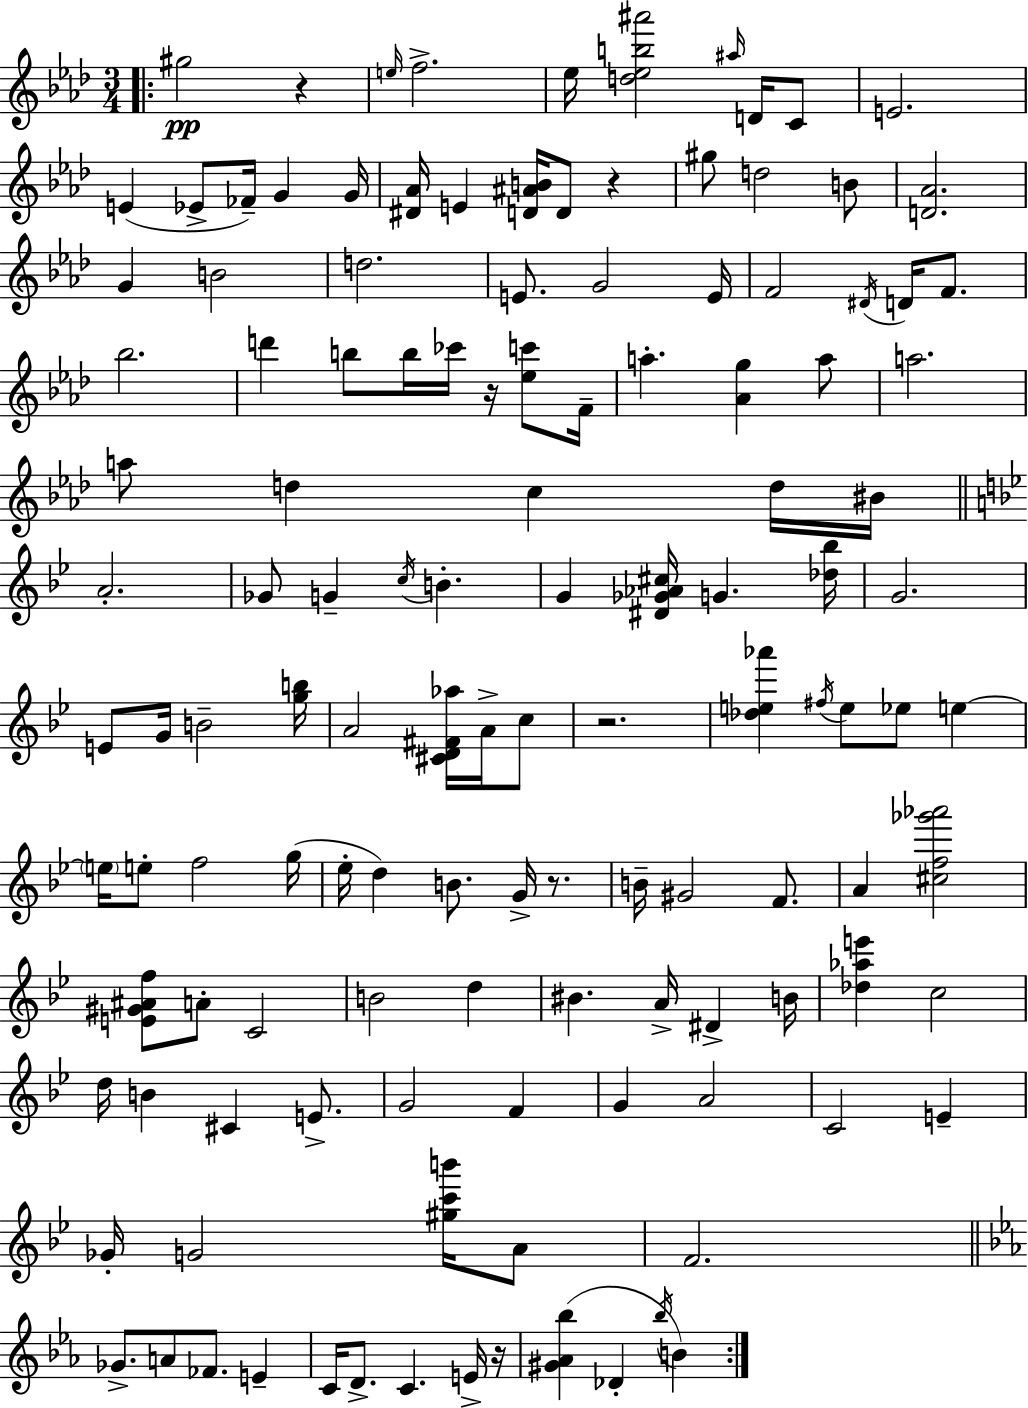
X:1
T:
M:3/4
L:1/8
K:Fm
|: !pp!^g4 z2 | {=e/2} !accent!f6 | e/2 [=de=b^a']4 {^a/2} =D/2 C | =E6 |
(=E2 !accent!_E !tenuto!_F/2) G2 G/2 | [^DA]/2 =E2 [=D^A=B]/2 =D z2 | ^g =d4 =B | [=DA]6 |
G2 =B4 | =d6 | =E3/2 G4 =E/2 | F4 {/^D/2} =D/2 F3/2 |
b6 | =d'2 =b =b/2 _c'/2 z/2 [e=c'] !tenuto!F/2 | .=a3 [_Ag]2 =a | =a6 |
=a =d2 c2 =d/2 ^B/2 ||
K:Gm
.A6 | _G !tenuto!=G2 {/c/2} .=B3 | G2 [^D_G_A^c]/2 =G3 [_db]/2 | G6 |
=E G/2 !tenuto!=B4 [g=b]/2 | A4 [^CD^F_a]/2 !accent!=A/2 =c | z6 | [_d=e_a']2 {/^f/2} =e _e =e2- |
=e/2 .=e f4 (g/2 | .e/2 d2) =B3/2 !accent!G/2 z3/2 | !tenuto!=B/2 ^G4 F3/2 | A2 [^cf_g'_a']4 |
[=E^G^Af] .=A C4 | =B4 d2 | ^B3 !accent!A/2 !accent!^D2 =B/2 | [_d_a=e']2 c4 |
d/2 =B2 ^C2 !accent!=E3/2 | G4 F2 | G2 A4 | C4 !tenuto!=E2 |
._G/2 =G4 [^gc'=b']/2 A | F6 ||
K:Eb
!accent!_G3/2 =A _F3/2 !tenuto!=E2 | C/2 !accent!D3/2 C3 !accent!=E/2 z/2 | ([^GAb]2 ._D2 {/b/2} =B2) :|